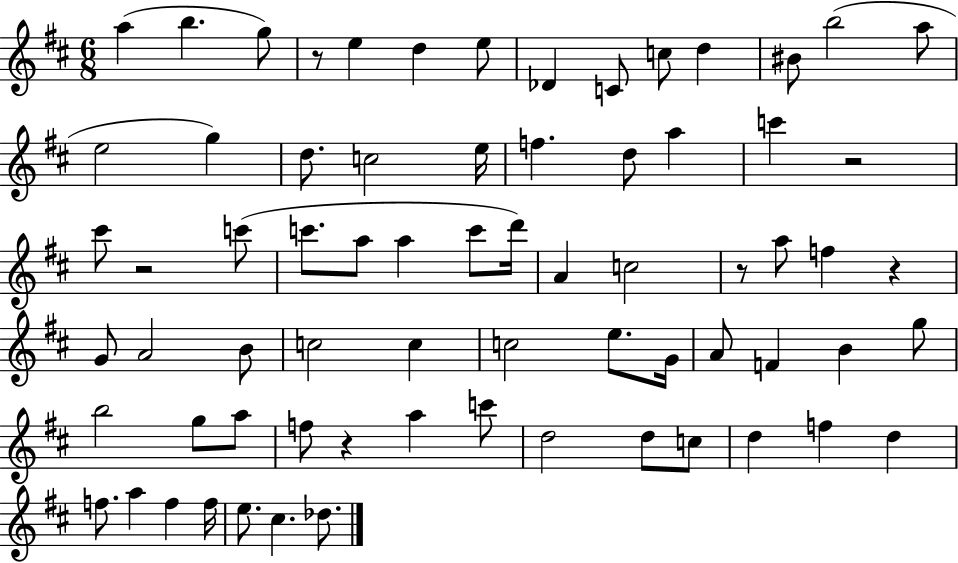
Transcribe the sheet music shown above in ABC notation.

X:1
T:
M:6/8
L:1/8
K:D
(a2 b3 g) | z e2 d2 e | _D2 =C =c =d2 | ^B (=b4 a |
e4 g2) | d3/2 =c4 e/2 | =f3 d a2 | =c'2 z4 |
c' z4 (=c' | =c'3/2 a a2 =c' d'/2) | A2 =c4 | z a =f2 z2 |
G A4 B | =c4 =c2 | =c4 e3/2 G/2 | A =F2 B2 g |
b4 g a | =f z2 a2 =c' | d4 d =c | d2 =f2 d2 |
=f3/2 a2 =f2 =f/2 | e3/2 c3 _d3/2 |]